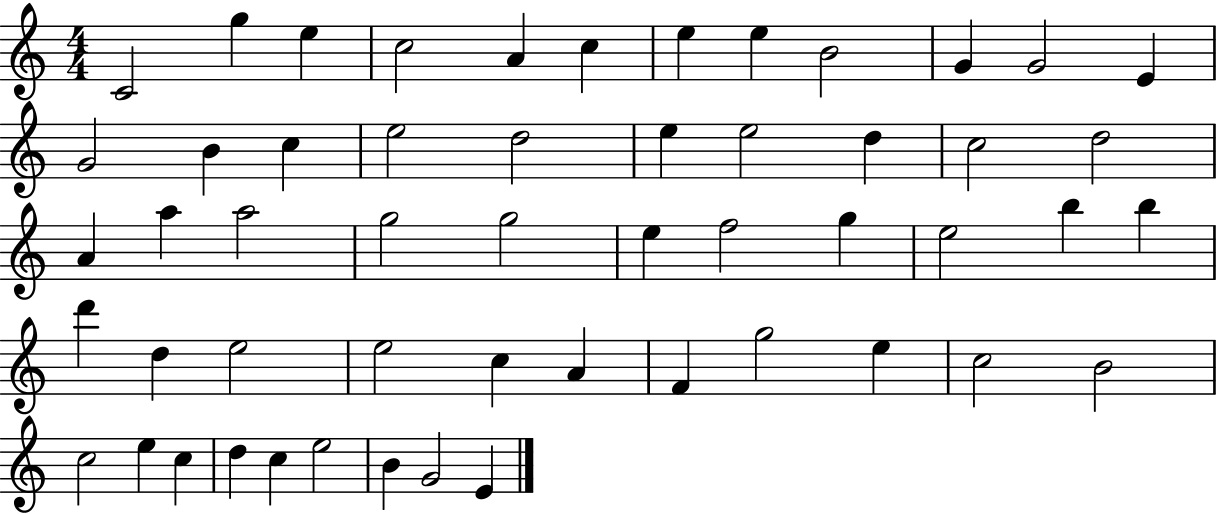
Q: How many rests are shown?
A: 0